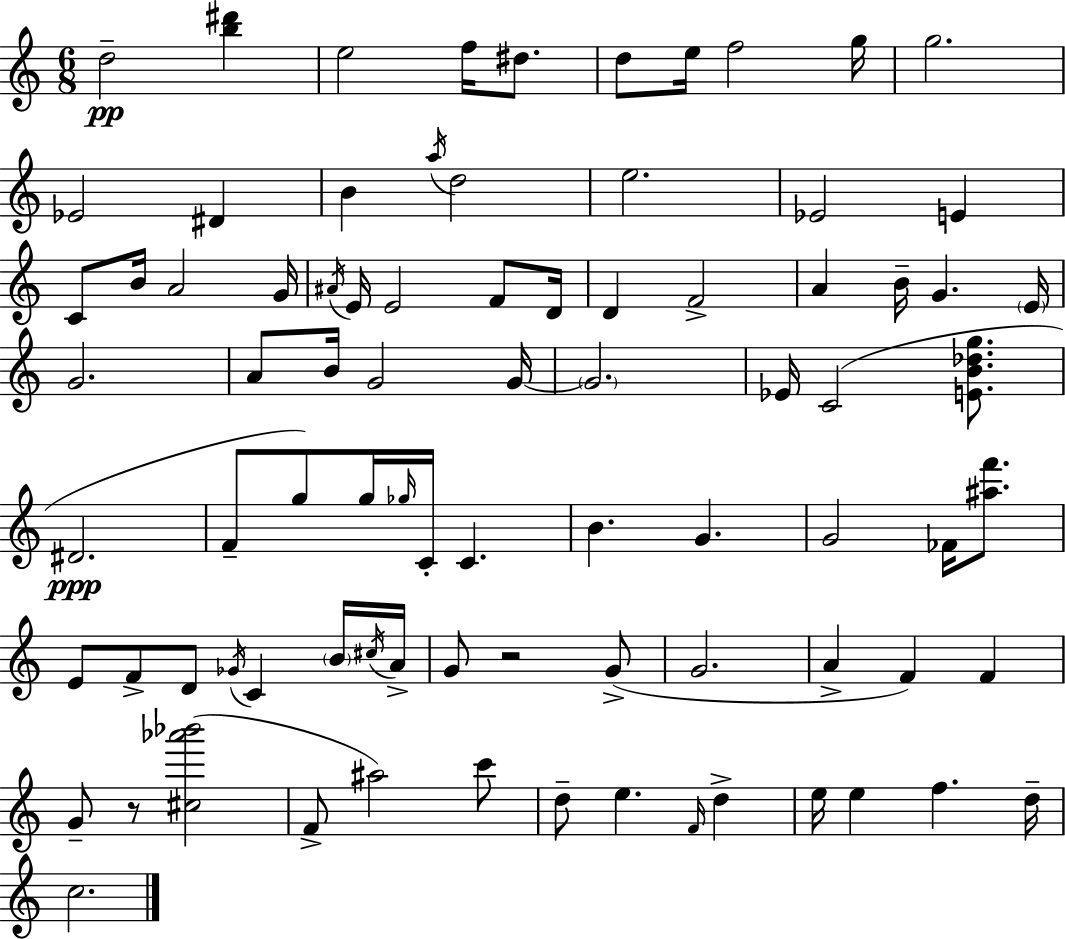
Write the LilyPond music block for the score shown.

{
  \clef treble
  \numericTimeSignature
  \time 6/8
  \key c \major
  d''2--\pp <b'' dis'''>4 | e''2 f''16 dis''8. | d''8 e''16 f''2 g''16 | g''2. | \break ees'2 dis'4 | b'4 \acciaccatura { a''16 } d''2 | e''2. | ees'2 e'4 | \break c'8 b'16 a'2 g'16 | \acciaccatura { ais'16 } e'16 e'2 f'8 d'16 | d'4 f'2-> | a'4 b'16-- g'4. \parenthesize e'16 | \break g'2. | a'8 b'16 g'2 g'16~ | \parenthesize g'2. | ees'16 c'2( <e' b' des'' g''>8. | \break dis'2.\ppp | f'8-- g''8) g''16 \grace { ges''16 } c'16-. c'4. | b'4. g'4. | g'2 fes'16 <ais'' f'''>8. | \break e'8 f'8-> d'8 \acciaccatura { ges'16 } c'4 \parenthesize b'16 \acciaccatura { cis''16 } a'16-> | g'8 r2 g'8->( | g'2. | a'4-> f'4) f'4 | \break g'8-- r8 <cis'' aes''' bes'''>2( | f'8-> ais''2) c'''8 | d''8-- e''4. \grace { f'16 } d''4-> | e''16 e''4 f''4. d''16-- | \break c''2. | \bar "|."
}